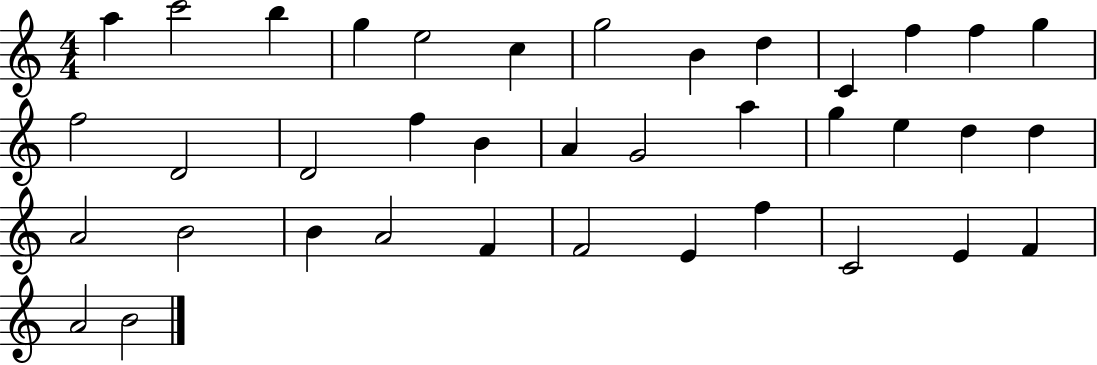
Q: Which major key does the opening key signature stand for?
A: C major